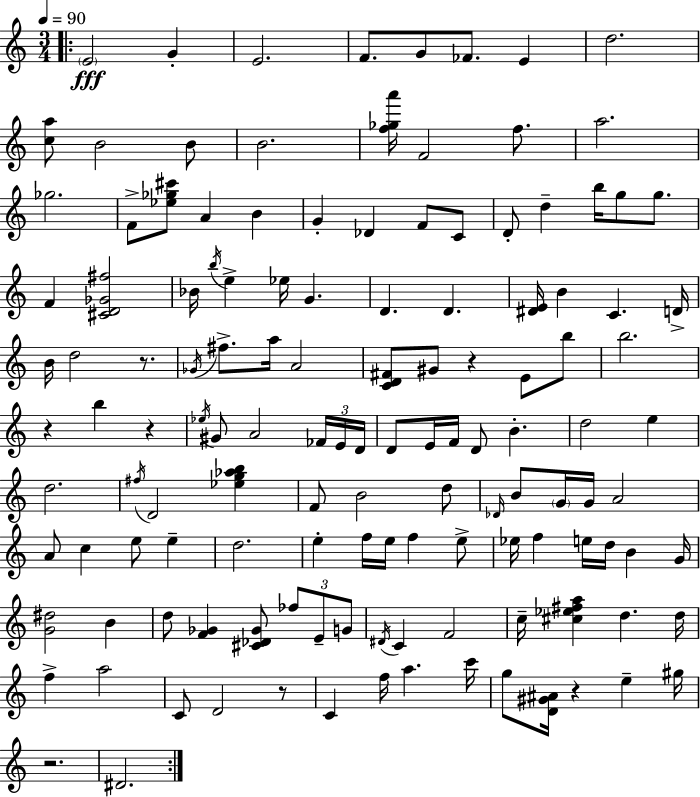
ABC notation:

X:1
T:
M:3/4
L:1/8
Q:1/4=90
K:C
|: !fff!E4 .G2 | E6 | F3/2 G _F3/2 E2 | d6 |
[ca] B4 B | B6 | [f_ga']/2 F4 f3/2 | a6 |
_g6 | !accent!F [_e_g^c'] A2 B2 | .G2 _D2 F C | .D !tenuto!d2 b/2 g g3/2 |
F2 [^CD_G^f]4 | _B/2 {/=b/2} !accent!e2 _e/2 G3 | D3 D3 | [^DE]/2 B2 C3 !accent!=D/2 |
B/2 d4 z3/2 | {/_G/2} !accent!^f3/2 a/2 A4 | [CD^F] ^G z2 E b | b6 |
z2 b2 z2 | {/_e/2} ^G A4 (3_F/2 =E/2 D/2 | D E/2 F/2 D .B3 | d4 e2 |
d6 | {/^f/2} D4 [_eg_ab]2 | F B4 d | {_D/2} B G/2 G/2 A4 |
A c2 e !tenuto!e2 | d6 | .e2 f/2 e/2 f2 !accent!e | _e/2 f2 =e/2 d/2 B2 G/2 |
[G^d]4 B2 | d [F_G]2 [^C_D_G] (3_f !tenuto!E =G | {/^D/2} C2 F4 | !tenuto!c/2 [^c_e^fa]2 d3 d/2 |
!accent!f2 a4 | C D4 z | C2 f/2 a3 c'/2 | g [D^G^A]/2 z2 !tenuto!e2 ^g/2 |
z6 | ^D6 :|